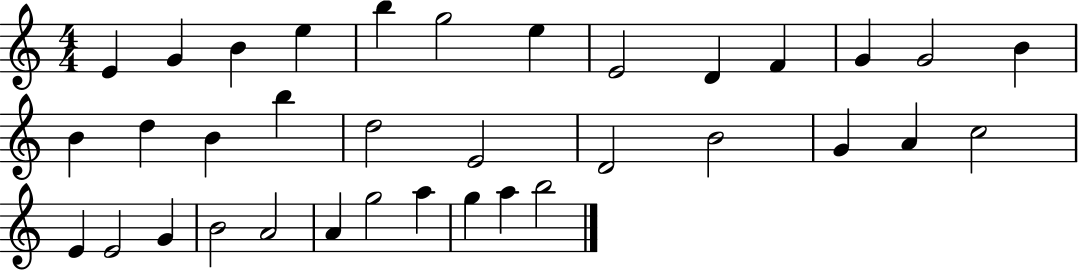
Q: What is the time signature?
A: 4/4